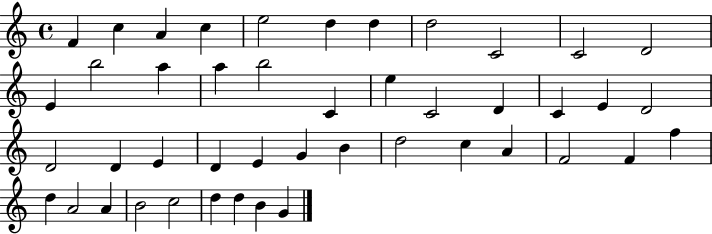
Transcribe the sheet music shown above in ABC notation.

X:1
T:
M:C
L:1/8
K:C
F2 c2 A2 c2 | e4 d2 d2 | d4 C4 | C4 D4 |
E2 b4 a2 | a2 b4 C2 | e2 C4 D2 | C2 E2 D4 |
D4 D2 E2 | D2 E2 G2 B2 | d4 c2 A2 | F4 F2 f2 |
d2 A4 A2 | B4 c4 | d2 d2 B2 G2 |]